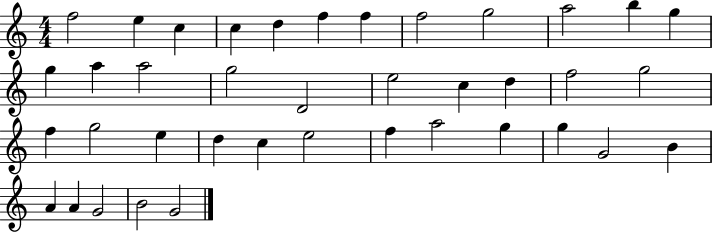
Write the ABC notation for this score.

X:1
T:
M:4/4
L:1/8
K:C
f4 e2 c2 | c2 d2 f2 f2 | f4 g4 | a4 b2 g2 |
g2 a2 a4 | g4 D4 | e4 c2 d2 | f4 g4 |
f2 g4 e2 | d2 c2 e4 | f2 a4 g2 | g2 G4 B2 |
A2 A2 G4 | B4 G4 |]